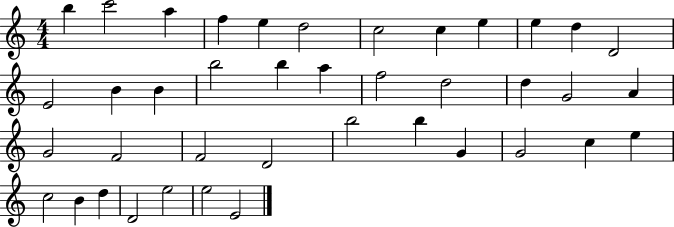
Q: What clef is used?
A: treble